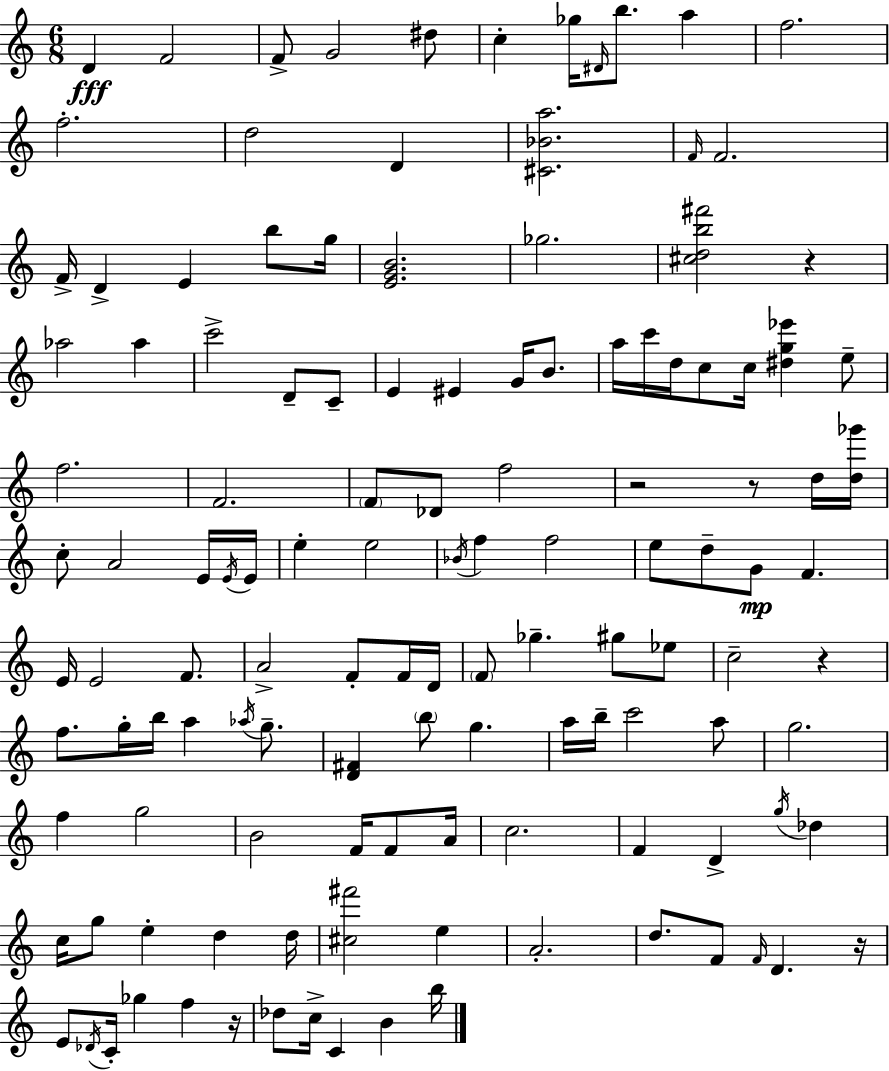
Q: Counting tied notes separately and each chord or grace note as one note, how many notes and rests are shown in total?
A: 127